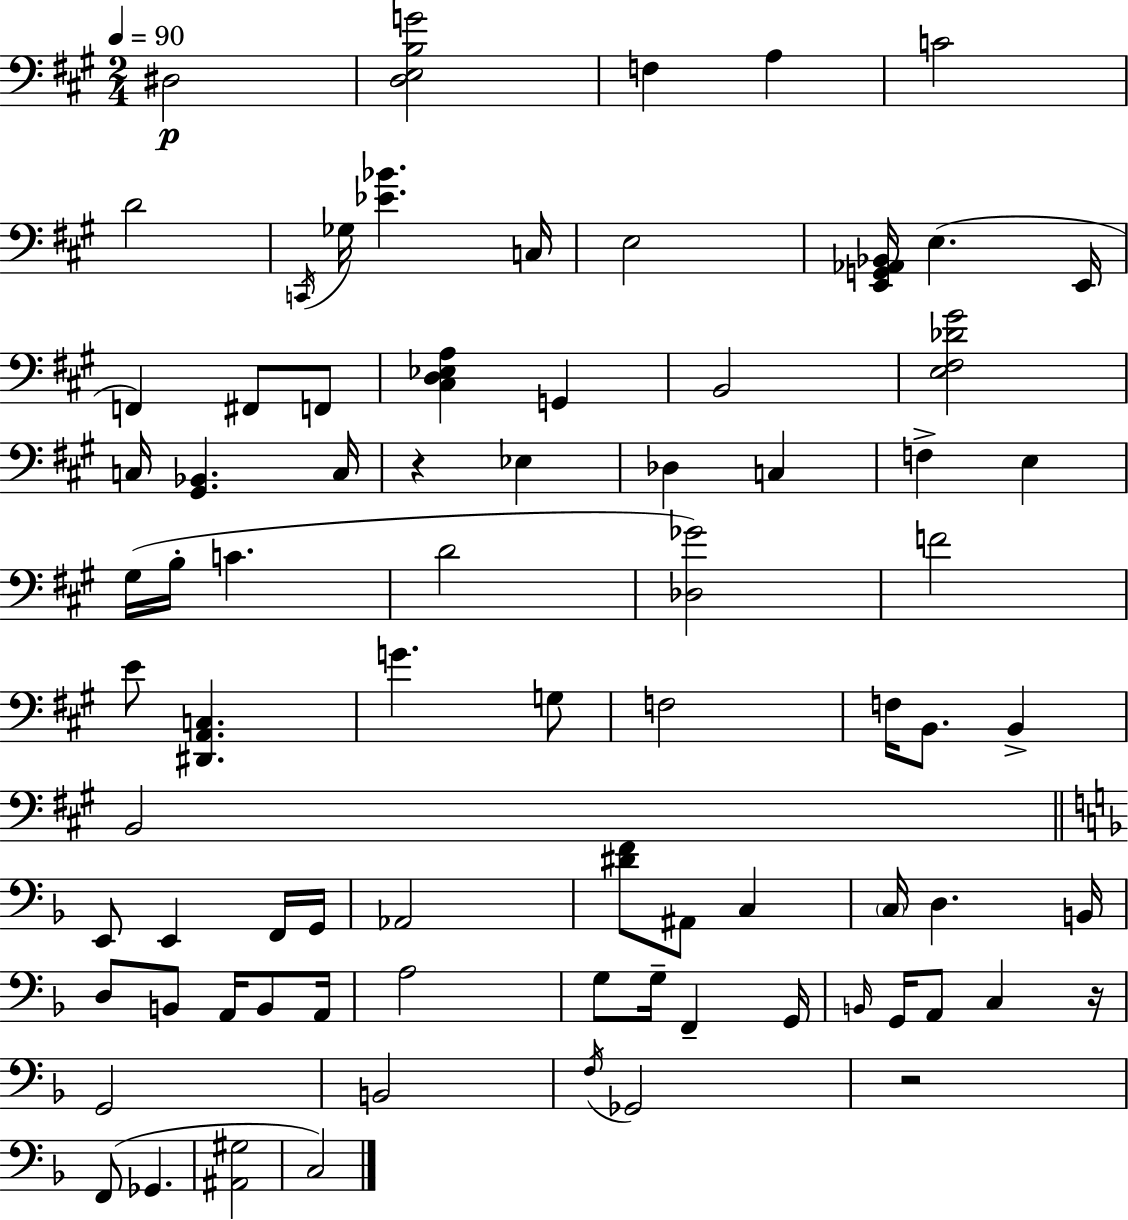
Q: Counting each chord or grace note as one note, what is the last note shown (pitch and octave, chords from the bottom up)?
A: C3